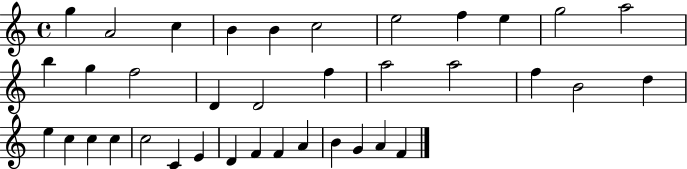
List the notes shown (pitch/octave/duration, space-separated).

G5/q A4/h C5/q B4/q B4/q C5/h E5/h F5/q E5/q G5/h A5/h B5/q G5/q F5/h D4/q D4/h F5/q A5/h A5/h F5/q B4/h D5/q E5/q C5/q C5/q C5/q C5/h C4/q E4/q D4/q F4/q F4/q A4/q B4/q G4/q A4/q F4/q